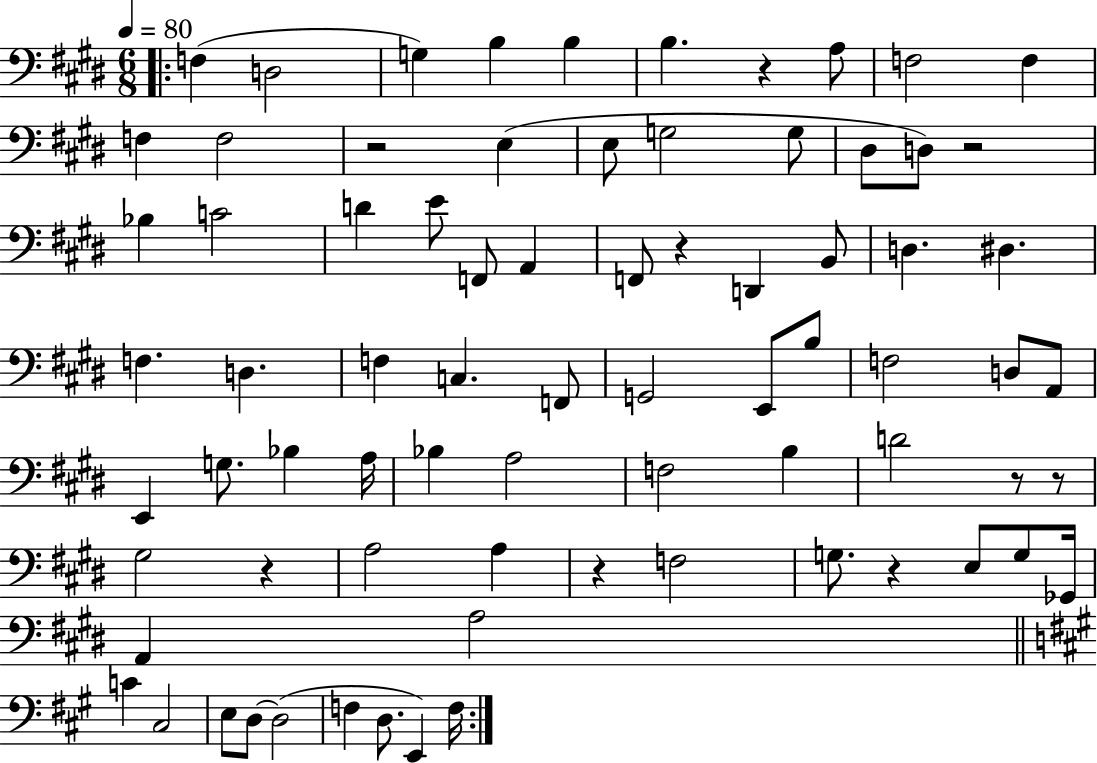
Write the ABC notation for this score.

X:1
T:
M:6/8
L:1/8
Q:1/4=80
K:E clef=bass
|: (=F,2 =D,4 | =G,2) B,2 B,2 | B,3 z2 A, | =F,4 =F,2 |
=F,2 =F,4 | z4 (E,2 | E, =G,4 =G, | D, =D,) z4 |
_B,2 =C4 | =D2 E =F,, A,,2 | =F,, z2 =D,,2 B,, | =D,3 ^D,3 |
=F,3 =D,3 | =F,2 =C,3 =F,, | =G,,4 E,, B, | =F,4 =D, A,, |
E,,2 =G,3/2 _B,2 A,/2 | _B,2 A,4 | =F,4 B,2 | =D4 z z |
G,4 z2 | A,4 A,2 | z2 =F,4 | =G,3/2 z2 E, =G, _G,,/2 |
A,,2 A,4 ||
K:A clef=bass
=C2 ^C,4 | E, D,- (D,4 | =F,2 D,3/2 E,,2) =F,/2 :|